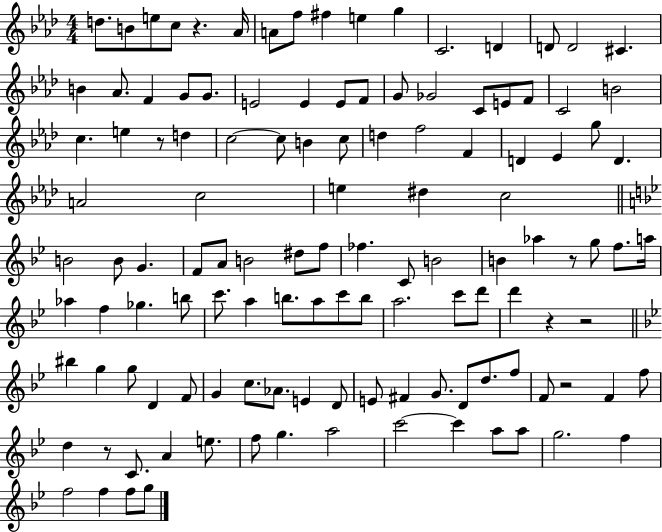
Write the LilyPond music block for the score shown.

{
  \clef treble
  \numericTimeSignature
  \time 4/4
  \key aes \major
  d''8. b'8 e''8 c''8 r4. aes'16 | a'8 f''8 fis''4 e''4 g''4 | c'2. d'4 | d'8 d'2 cis'4. | \break b'4 aes'8. f'4 g'8 g'8. | e'2 e'4 e'8 f'8 | g'8 ges'2 c'8 e'8 f'8 | c'2 b'2 | \break c''4. e''4 r8 d''4 | c''2~ c''8 b'4 c''8 | d''4 f''2 f'4 | d'4 ees'4 g''8 d'4. | \break a'2 c''2 | e''4 dis''4 c''2 | \bar "||" \break \key bes \major b'2 b'8 g'4. | f'8 a'8 b'2 dis''8 f''8 | fes''4. c'8 b'2 | b'4 aes''4 r8 g''8 f''8. a''16 | \break aes''4 f''4 ges''4. b''8 | c'''8. a''4 b''8. a''8 c'''8 b''8 | a''2. c'''8 d'''8 | d'''4 r4 r2 | \break \bar "||" \break \key g \minor bis''4 g''4 g''8 d'4 f'8 | g'4 c''8. aes'8. e'4 d'8 | e'8 fis'4 g'8. d'8 d''8. f''8 | f'8 r2 f'4 f''8 | \break d''4 r8 c'8. a'4 e''8. | f''8 g''4. a''2 | c'''2~ c'''4 a''8 a''8 | g''2. f''4 | \break f''2 f''4 f''8 g''8 | \bar "|."
}